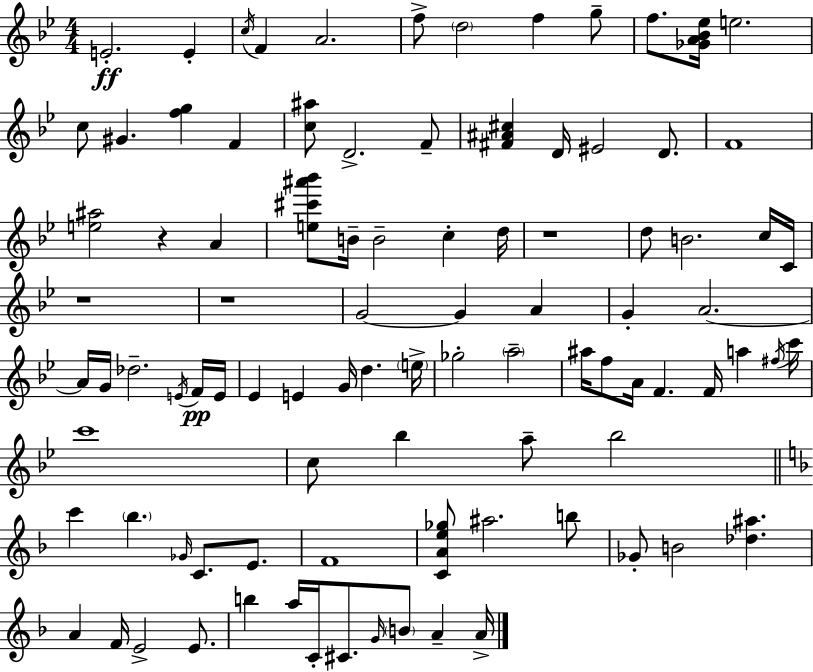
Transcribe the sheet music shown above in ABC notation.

X:1
T:
M:4/4
L:1/8
K:Bb
!ff!.=E6 .=E2 | {/c/2} F2 A6 | !accent!f d4 f2 !tenuto!g | f3/2 [_GABe]/2 =e6 |
c ^G3 [f=g]2 F2 | [c^a] !accent!D6 !tenuto!F | [^F^A^c]2 D/2 ^E4 D3/2 | F8 |
[=e^a]4 z2 =A2 | [=e^c'^a'b'] !tenuto!=B/2 !tenuto!=B4 .=c2 d/2 | z8 | d =B6 c/2 C/2 |
z8 | z8 | G4- G2 A2 | .G2 A6- |
A/2 G/2 !tenuto!_d6 {/=E/2} !pp!F/2 =E/2 | E2 =E2 G/2 d3 !accent!=e/2 | ._g4 !tenuto!a4 | ^a/2 f =A/2 F3 F/2 =a2 {/^f/2} c'/2 |
c'8 | c b2 !tenuto!a b4 ||
K:Dm
c'2 b3 {_G/2} C3/2 E3/2 | F8 | [CAe_g] ^a6 =b | ._G =B4 [_d^a]3 |
A2 F/2 !accent!E4 E3/2 | =b2 a/2 .C/2 ^C3/2 {G/2} =B !tenuto!A2 !accent!A/2 |]